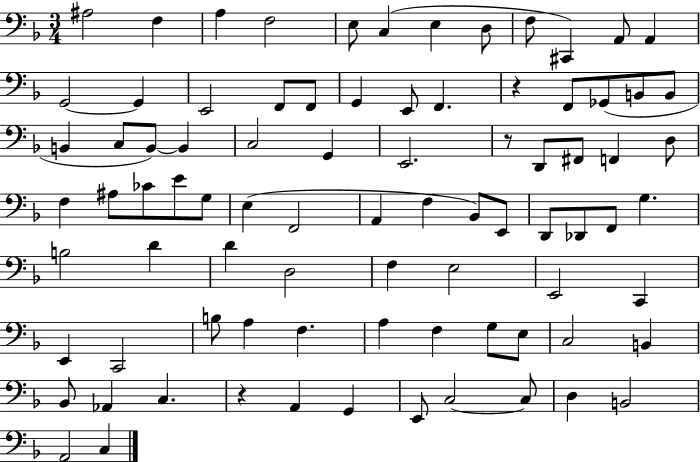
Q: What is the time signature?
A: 3/4